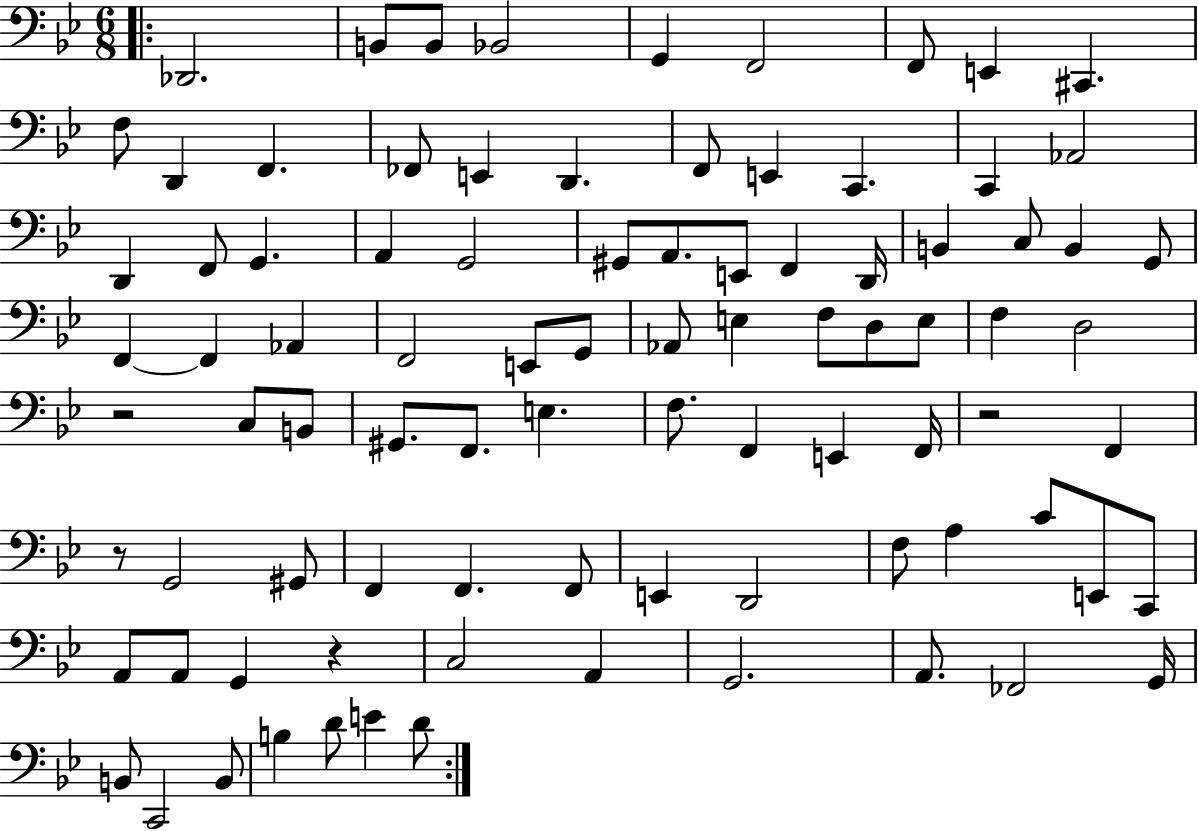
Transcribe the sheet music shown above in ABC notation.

X:1
T:
M:6/8
L:1/8
K:Bb clef=bass
|: _D,,6 | =B,, =B,, _B,,4 | G,,2 F,,4 | F,, =E,,2 ^C,,3 |
F, D,,2 F,,3 | _F,, =E,,2 D,,3 | F,, =E,,2 C,,3 | C,,2 _A,,4 |
D,,2 F,, G,,3 | A,,2 G,,4 | ^G,, A,,3/2 =E,, F,,2 D,,/2 | =B,,2 C, =B,,2 G,, |
F,,2- F,,2 _A,,2 | F,,4 =E,, G,, | _A,, =E,2 F, D, =E, | F,2 D,4 |
z4 C, =B,, | ^G,,3/2 F,,3/2 =E,3 | F,3/2 F,,2 =E,,2 F,,/2 | z4 F,,2 |
z G,,4 ^G,, | F,,2 F,,3 F,, | =E,,2 D,,4 | F, A,2 C =E,, C,, |
A,, A,, G,,2 z2 | C,4 A,,2 | G,,6 | A,,3/2 _F,,4 G,,/2 |
=B,, C,,4 =B,, | =B,2 D =E2 D :|